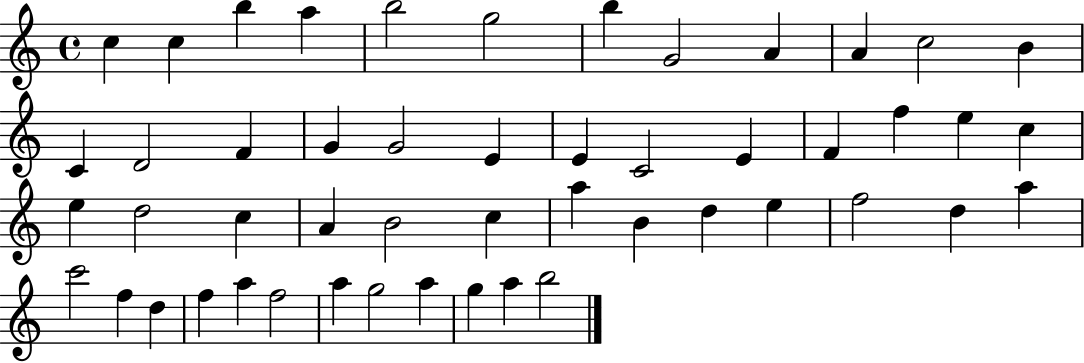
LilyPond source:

{
  \clef treble
  \time 4/4
  \defaultTimeSignature
  \key c \major
  c''4 c''4 b''4 a''4 | b''2 g''2 | b''4 g'2 a'4 | a'4 c''2 b'4 | \break c'4 d'2 f'4 | g'4 g'2 e'4 | e'4 c'2 e'4 | f'4 f''4 e''4 c''4 | \break e''4 d''2 c''4 | a'4 b'2 c''4 | a''4 b'4 d''4 e''4 | f''2 d''4 a''4 | \break c'''2 f''4 d''4 | f''4 a''4 f''2 | a''4 g''2 a''4 | g''4 a''4 b''2 | \break \bar "|."
}